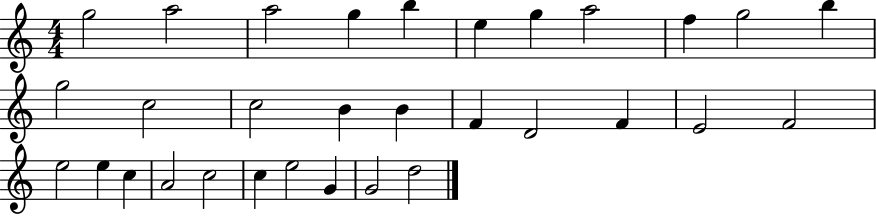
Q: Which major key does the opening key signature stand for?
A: C major